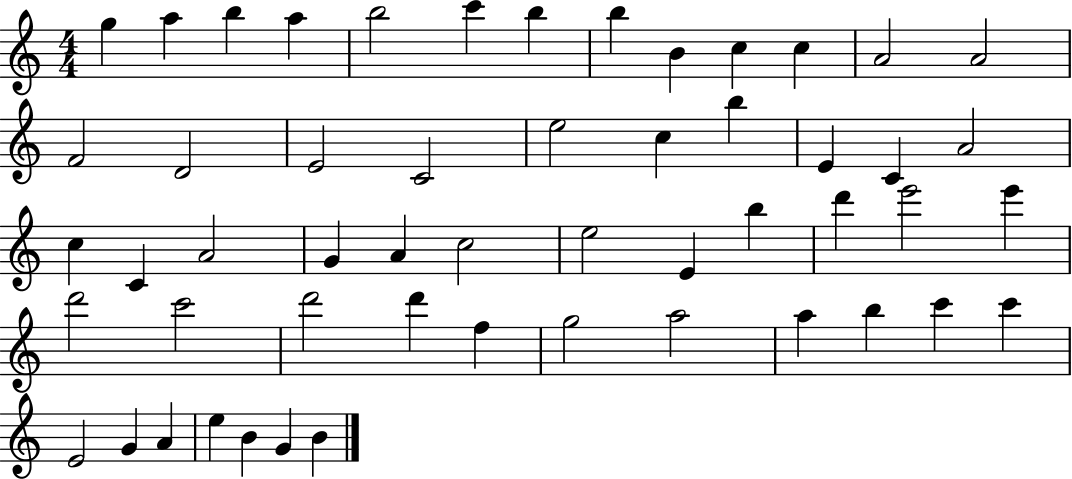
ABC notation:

X:1
T:
M:4/4
L:1/8
K:C
g2 a2 b2 a2 | b4 c'2 b2 | b2 B2 c2 c2 | A4 A4 |
F4 D4 | E4 C4 | e4 c2 b2 | E2 C2 A4 |
c2 C2 A4 | G2 A2 c4 | e4 E2 b2 | d'2 e'4 e'2 |
d'4 c'4 | d'4 d'2 f2 | g4 a4 | a2 b2 c'2 c'2 |
E4 G2 A2 | e2 B2 G2 B2 |]